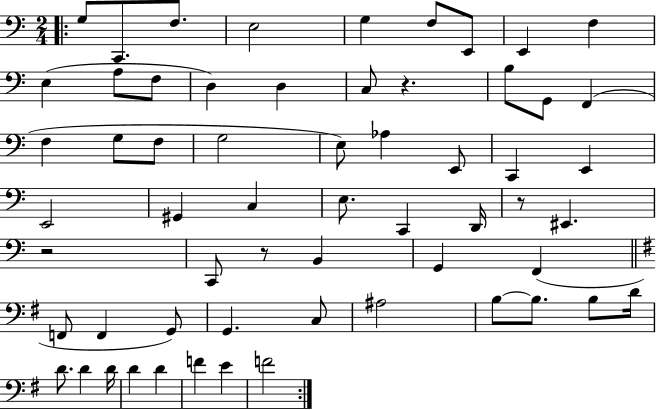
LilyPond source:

{
  \clef bass
  \numericTimeSignature
  \time 2/4
  \key c \major
  \repeat volta 2 { \bar ".|:" g8 c,8. f8. | e2 | g4 f8 e,8 | e,4 f4 | \break e4( a8 f8 | d4) d4 | c8 r4. | b8 g,8 f,4( | \break f4 g8 f8 | g2 | e8) aes4 e,8 | c,4 e,4 | \break e,2 | gis,4 c4 | e8. c,4 d,16 | r8 eis,4. | \break r2 | c,8 r8 b,4 | g,4 f,4( | \bar "||" \break \key g \major f,8 f,4 g,8) | g,4. c8 | ais2 | b8~ b8. b8 d'16 | \break d'8. d'4 d'16 | d'4 d'4 | f'4 e'4 | f'2 | \break }
}